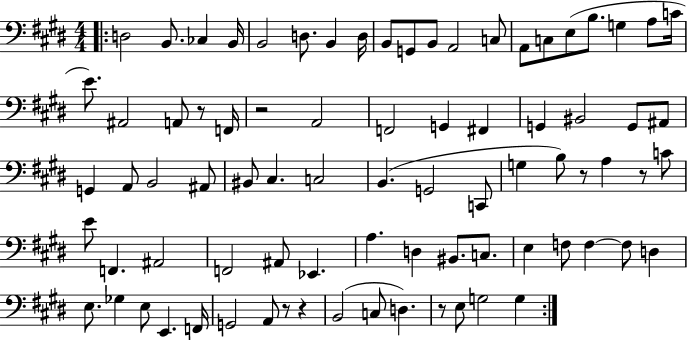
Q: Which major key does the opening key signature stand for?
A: E major